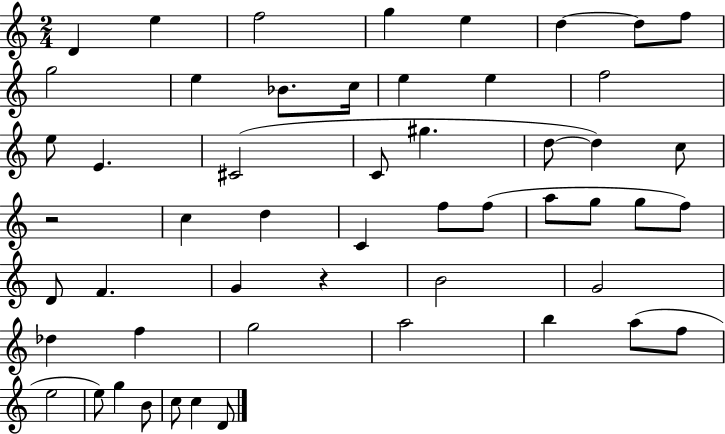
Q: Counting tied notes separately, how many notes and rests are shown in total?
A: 53